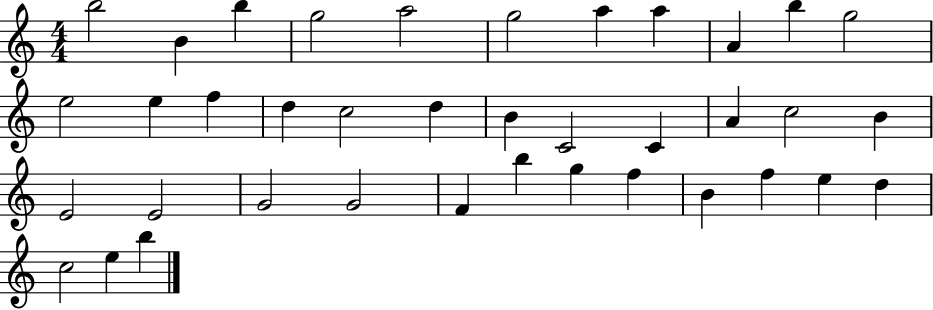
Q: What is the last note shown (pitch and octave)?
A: B5